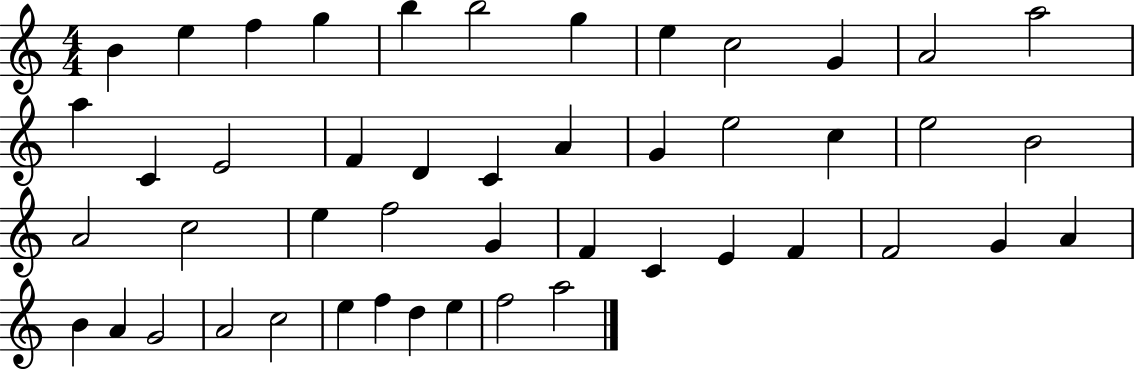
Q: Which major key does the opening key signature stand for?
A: C major